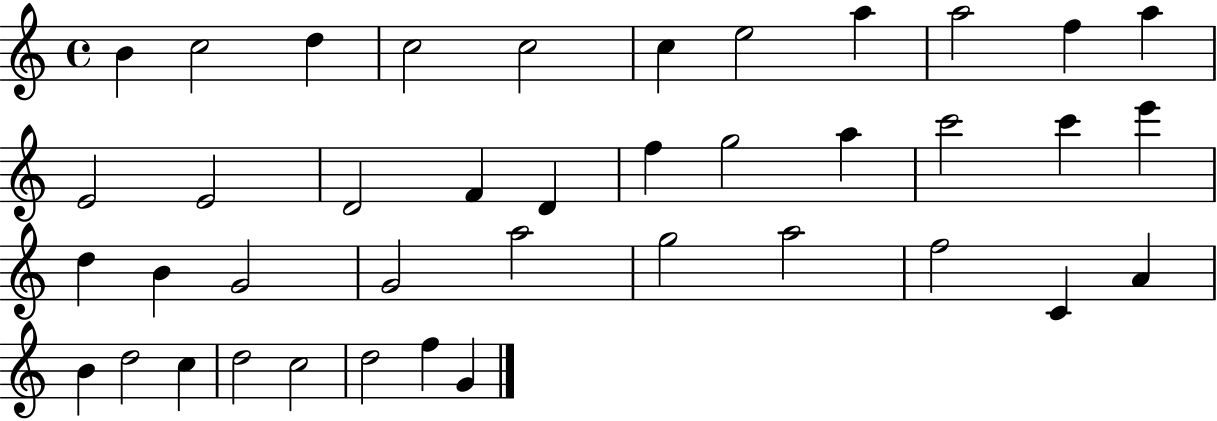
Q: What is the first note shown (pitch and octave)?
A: B4